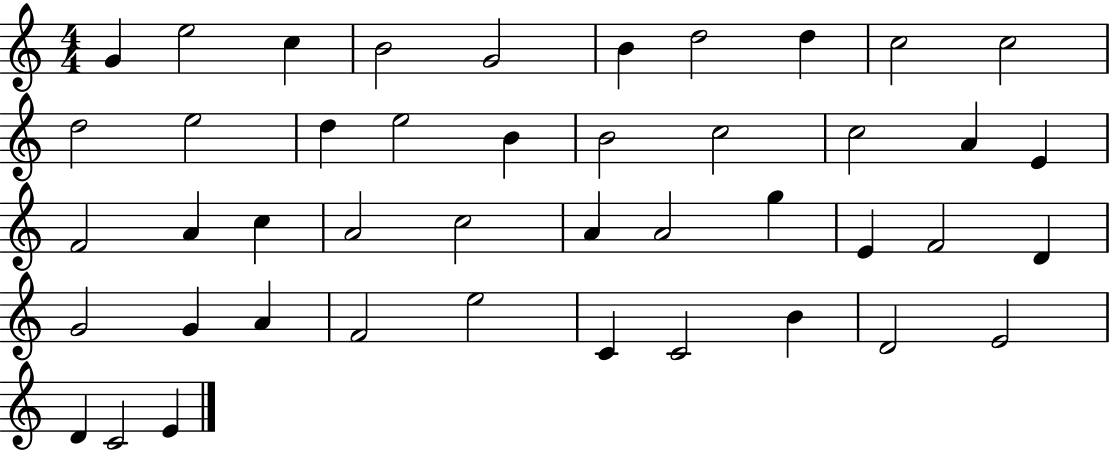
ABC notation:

X:1
T:
M:4/4
L:1/8
K:C
G2 e4 c2 | B4 G4 | B2 d4 d2 | c4 c4 |
d4 e4 | d2 e4 B2 | B4 c4 | c4 A2 E2 |
F4 A2 c2 | A4 c4 | A2 A4 g2 | E2 F4 D2 |
G4 G2 A2 | F4 e4 | C2 C4 B2 | D4 E4 |
D2 C4 E2 |]